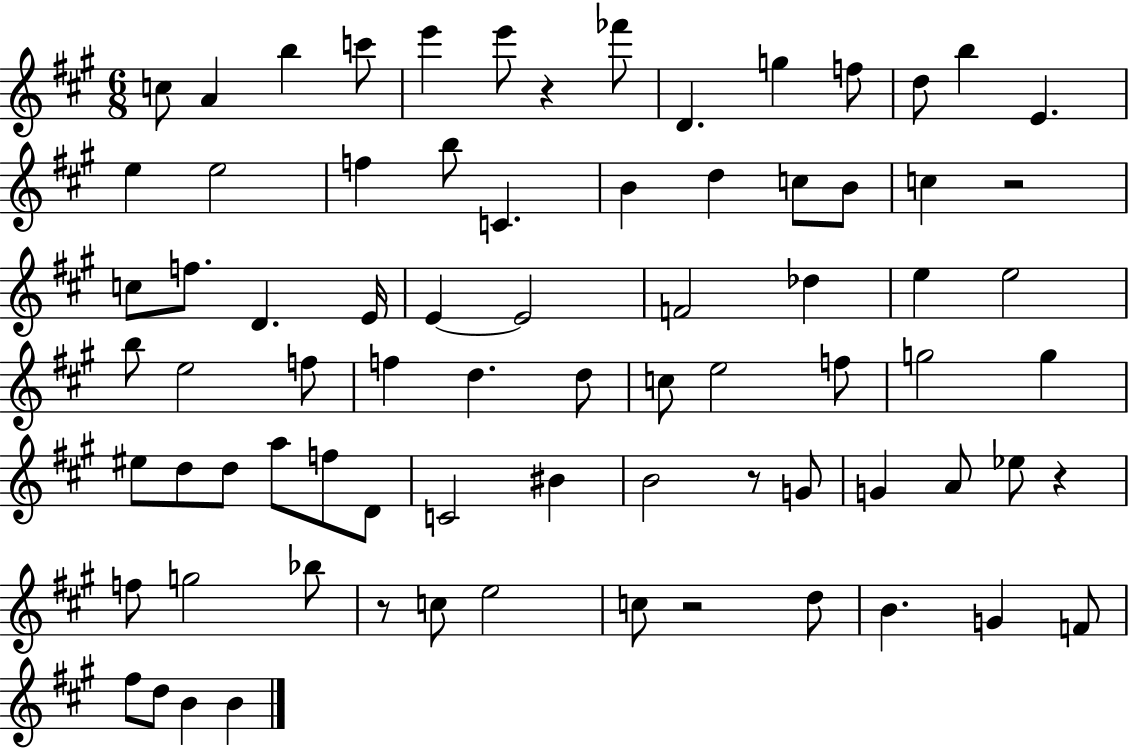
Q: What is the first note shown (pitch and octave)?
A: C5